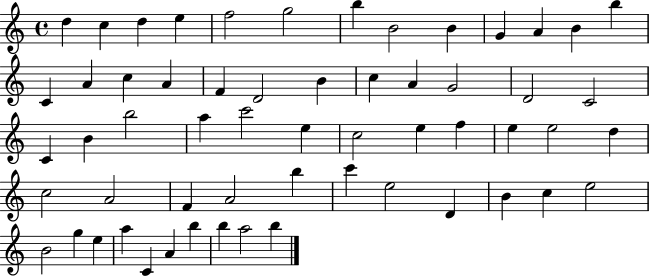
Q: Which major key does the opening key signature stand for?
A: C major